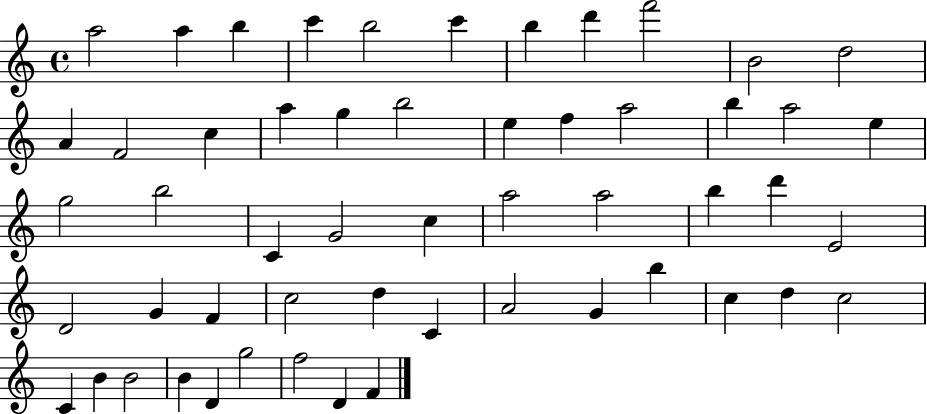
{
  \clef treble
  \time 4/4
  \defaultTimeSignature
  \key c \major
  a''2 a''4 b''4 | c'''4 b''2 c'''4 | b''4 d'''4 f'''2 | b'2 d''2 | \break a'4 f'2 c''4 | a''4 g''4 b''2 | e''4 f''4 a''2 | b''4 a''2 e''4 | \break g''2 b''2 | c'4 g'2 c''4 | a''2 a''2 | b''4 d'''4 e'2 | \break d'2 g'4 f'4 | c''2 d''4 c'4 | a'2 g'4 b''4 | c''4 d''4 c''2 | \break c'4 b'4 b'2 | b'4 d'4 g''2 | f''2 d'4 f'4 | \bar "|."
}